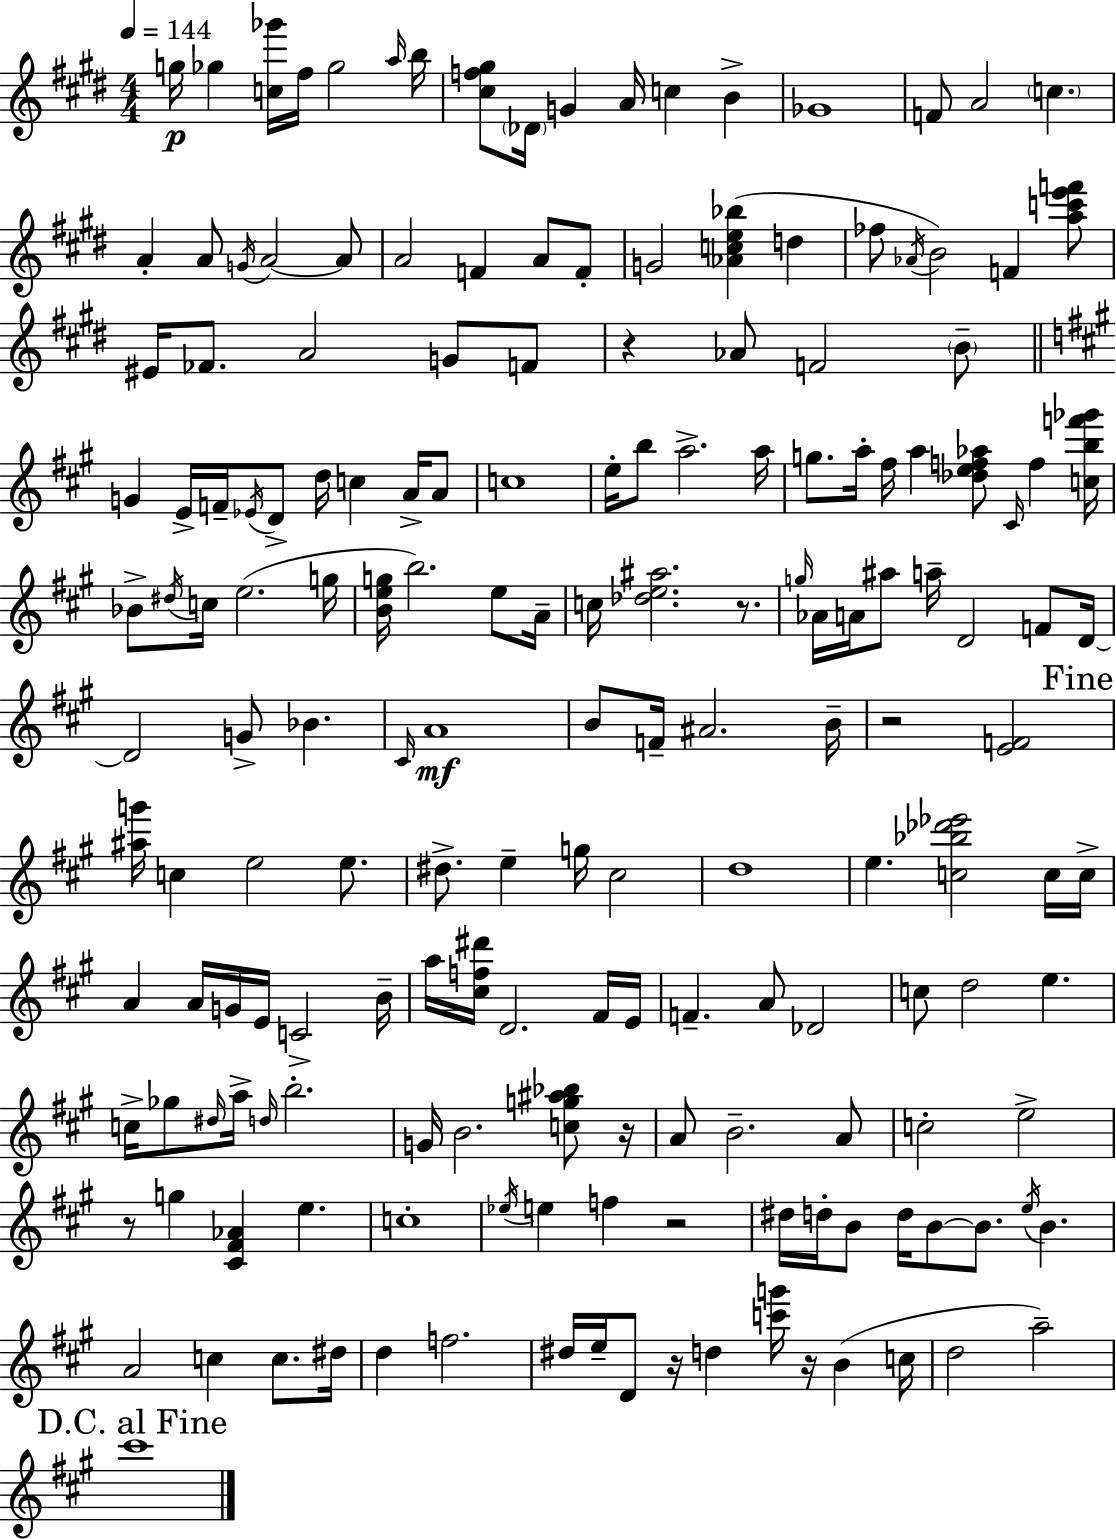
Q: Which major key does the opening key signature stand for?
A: E major